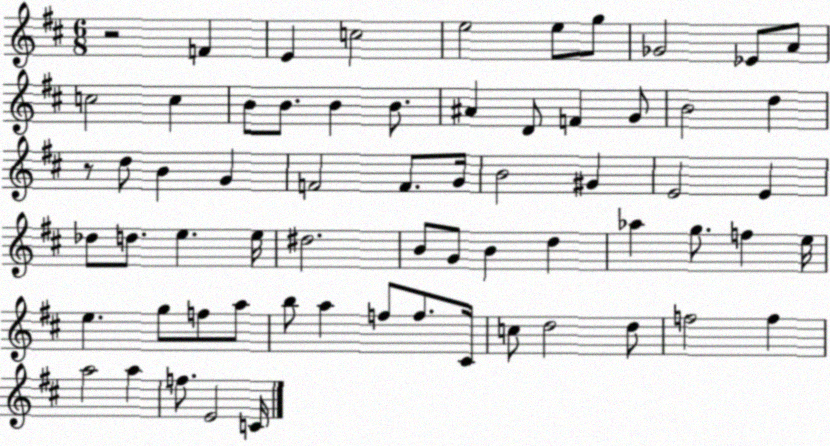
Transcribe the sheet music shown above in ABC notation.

X:1
T:
M:6/8
L:1/8
K:D
z4 =F2 | E2 =c4 | e4 e g | _G4 _E A |
=c4 =c2 | B B3/2 B2 B3/2 | ^A2 D =F2 G | B4 d2 |
z d B2 G2 | =F4 =F3/2 G/2 | B4 ^G2 | E4 E2 |
_d =d3/2 e3 e/2 | ^d6 | B G B2 d2 | _a2 g3/2 =f2 e/2 |
e3 g =f a | b a2 =f =f3/2 C/2 | =c d4 d | =f4 =f2 |
a4 a2 | =f3/2 E4 =C/2 |]